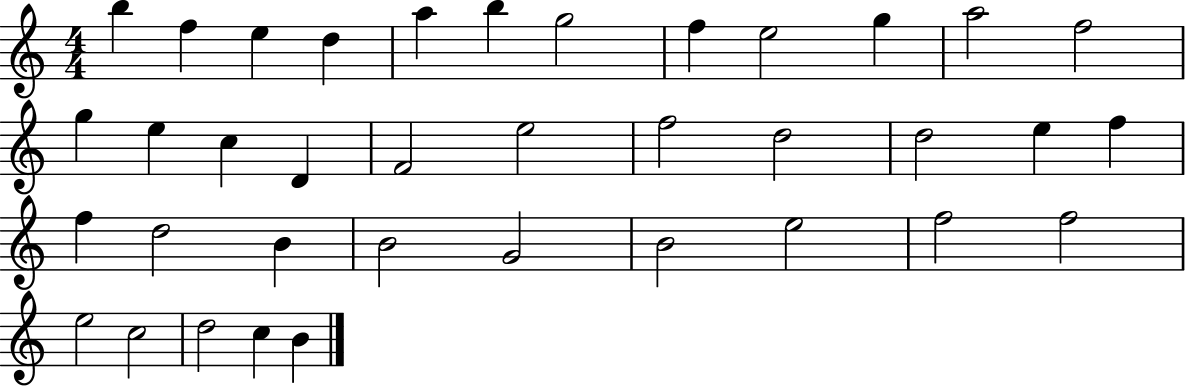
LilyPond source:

{
  \clef treble
  \numericTimeSignature
  \time 4/4
  \key c \major
  b''4 f''4 e''4 d''4 | a''4 b''4 g''2 | f''4 e''2 g''4 | a''2 f''2 | \break g''4 e''4 c''4 d'4 | f'2 e''2 | f''2 d''2 | d''2 e''4 f''4 | \break f''4 d''2 b'4 | b'2 g'2 | b'2 e''2 | f''2 f''2 | \break e''2 c''2 | d''2 c''4 b'4 | \bar "|."
}